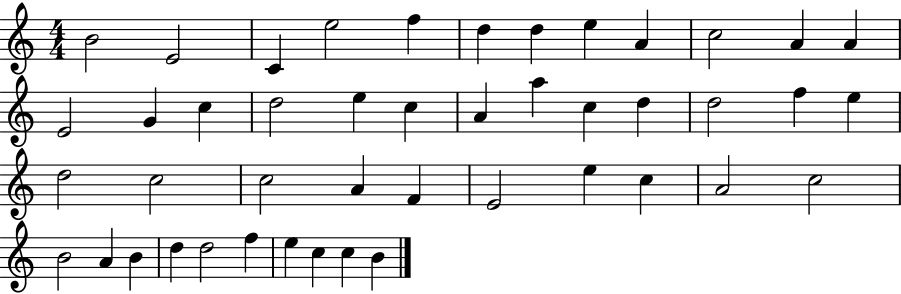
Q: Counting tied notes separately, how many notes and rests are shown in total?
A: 45